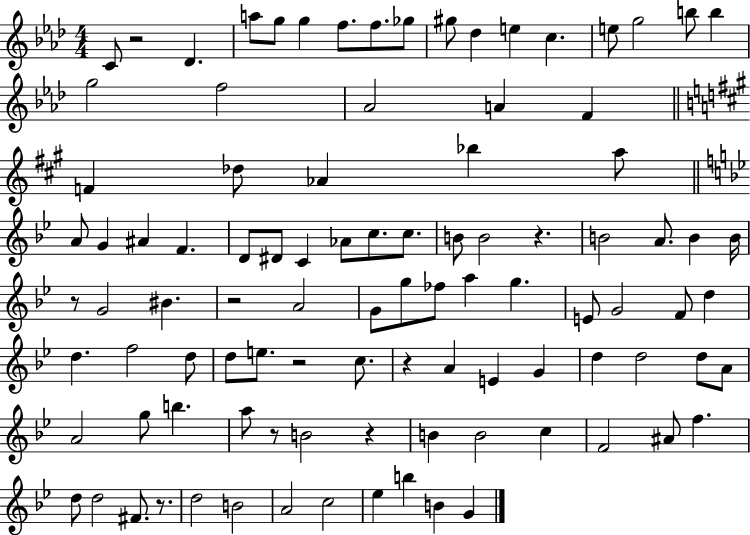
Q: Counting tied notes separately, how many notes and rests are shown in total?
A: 98